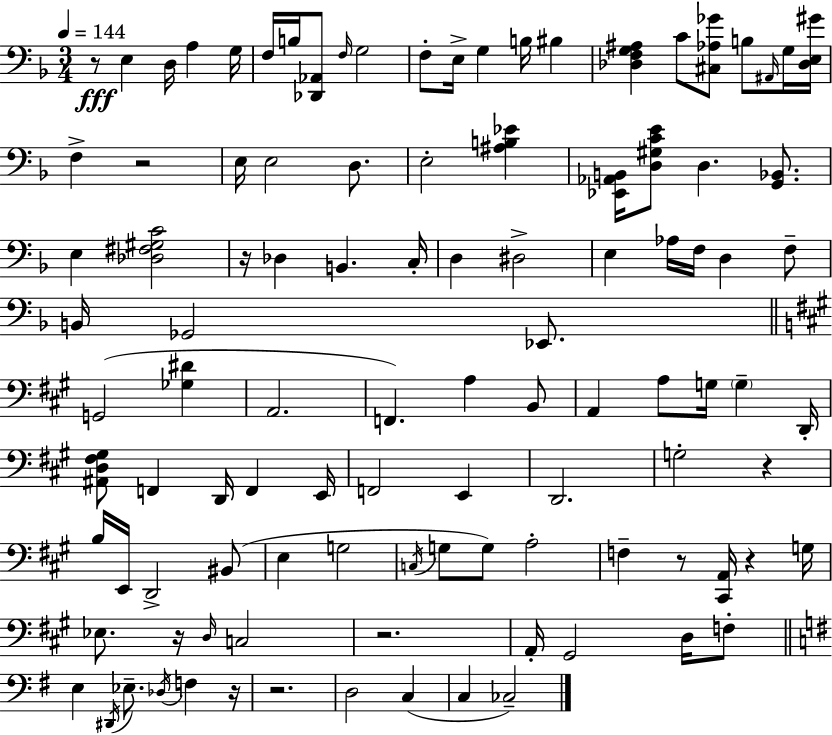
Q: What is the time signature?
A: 3/4